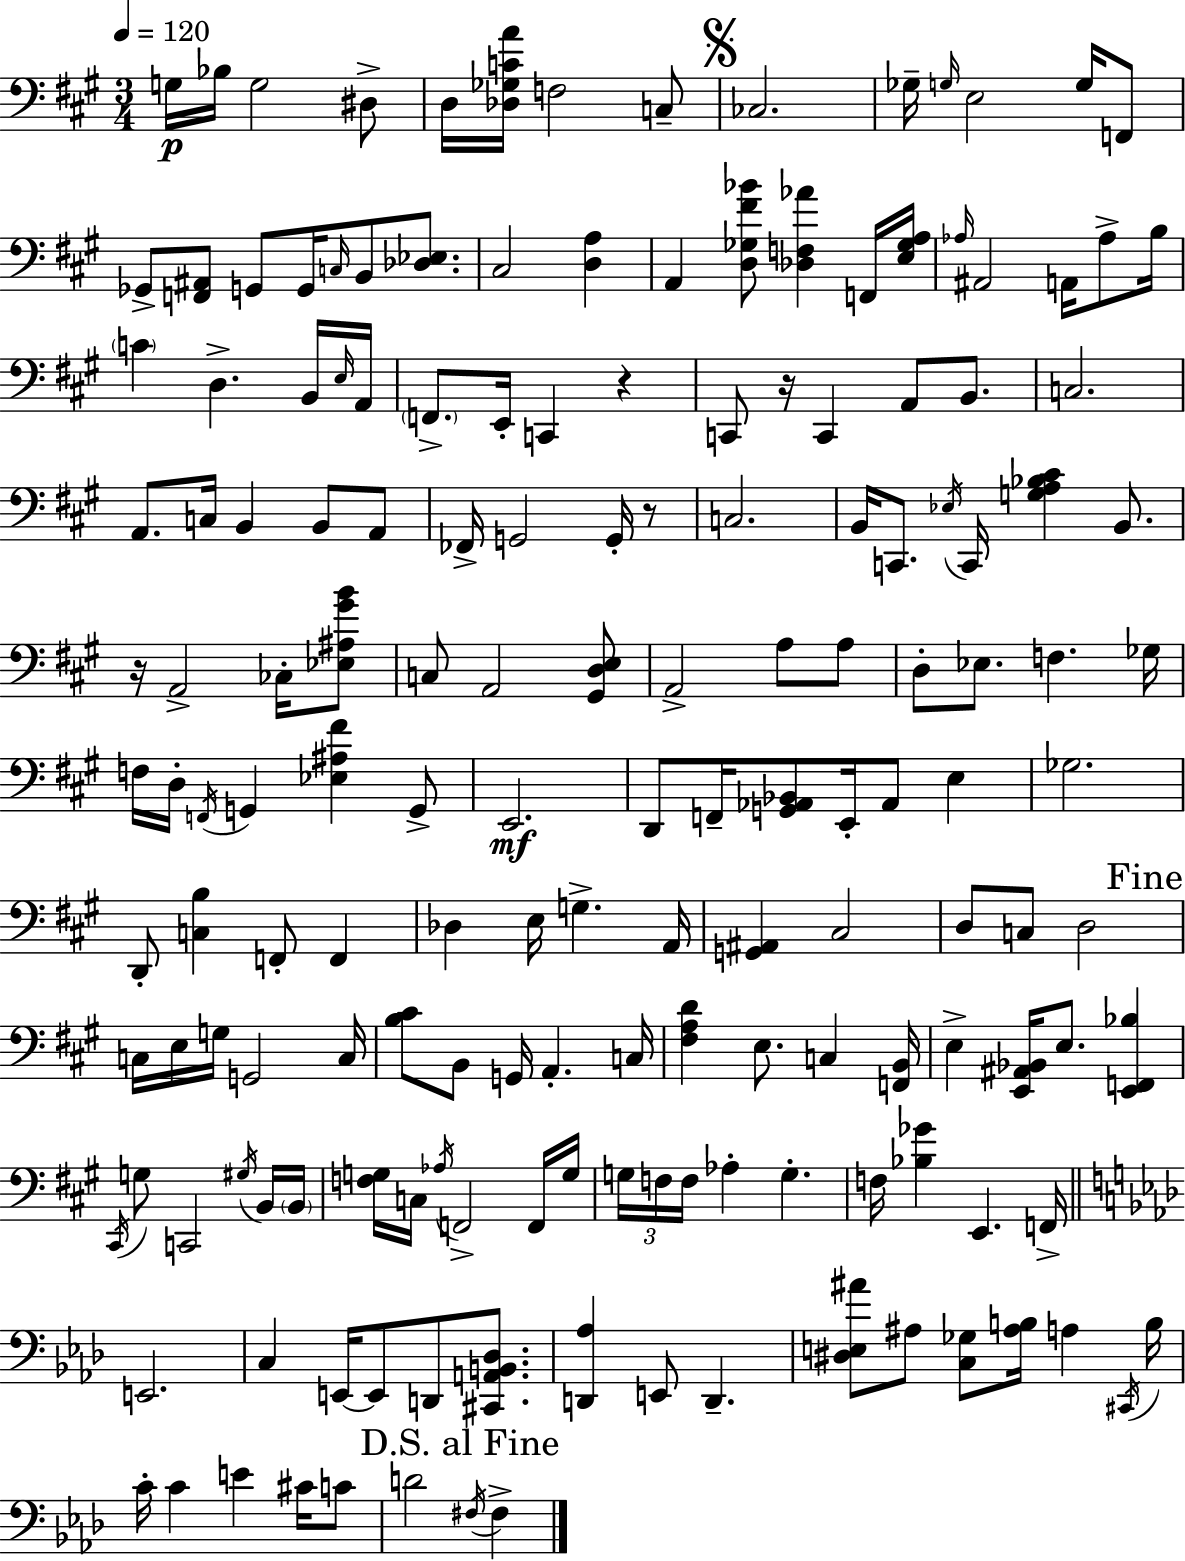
G3/s Bb3/s G3/h D#3/e D3/s [Db3,Gb3,C4,A4]/s F3/h C3/e Cb3/h. Gb3/s {G3/s} E3/h G3/s F2/e Gb2/e [F2,A#2]/e G2/e G2/s {C3/s} B2/e [Db3,Eb3]/e. C#3/h [D3,A3]/q A2/q [D3,Gb3,F#4,Bb4]/e [Db3,F3,Ab4]/q F2/s [E3,Gb3,A3]/s {Ab3/s} A#2/h A2/s Ab3/e B3/s C4/q D3/q. B2/s {E3/s} A2/s F2/e. E2/s C2/q R/q C2/e R/s C2/q A2/e B2/e. C3/h. A2/e. C3/s B2/q B2/e A2/e Fb2/s G2/h G2/s R/e C3/h. B2/s C2/e. {Eb3/s} C2/s [G3,A3,Bb3,C#4]/q B2/e. R/s A2/h Cb3/s [Eb3,A#3,G#4,B4]/e C3/e A2/h [G#2,D3,E3]/e A2/h A3/e A3/e D3/e Eb3/e. F3/q. Gb3/s F3/s D3/s {F2/s} G2/q [Eb3,A#3,F#4]/q G2/e E2/h. D2/e F2/s [G2,Ab2,Bb2]/e E2/s Ab2/e E3/q Gb3/h. D2/e [C3,B3]/q F2/e F2/q Db3/q E3/s G3/q. A2/s [G2,A#2]/q C#3/h D3/e C3/e D3/h C3/s E3/s G3/s G2/h C3/s [B3,C#4]/e B2/e G2/s A2/q. C3/s [F#3,A3,D4]/q E3/e. C3/q [F2,B2]/s E3/q [E2,A#2,Bb2]/s E3/e. [E2,F2,Bb3]/q {C#2/s} G3/e C2/h {G#3/s} B2/s B2/s [F3,G3]/s C3/s {Ab3/s} F2/h F2/s G3/s 3(G3/s F3/s F3/s) Ab3/q G3/q. F3/s [Bb3,Gb4]/q E2/q. F2/s E2/h. C3/q E2/s E2/e D2/e [C#2,A2,B2,Db3]/e. [D2,Ab3]/q E2/e D2/q. [D#3,E3,A#4]/e A#3/e [C3,Gb3]/e [A#3,B3]/s A3/q {C#2/s} B3/s C4/s C4/q E4/q C#4/s C4/e D4/h {F#3/s} F#3/q